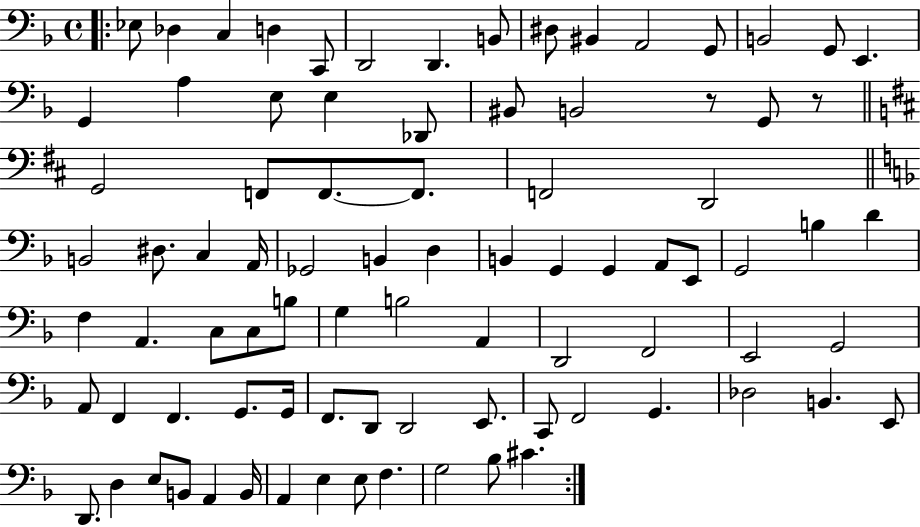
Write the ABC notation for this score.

X:1
T:
M:C
L:1/8
K:F clef=bass
|: _E, _D,2 C,2 =D,2 C,, | D,,4 D,,3 =B,, | ^D, ^B,,2 A,,4 G,, | =B,,4 G,, E,,3 |
G,,2 A,2 E, E,2 _D,, | ^B,, =B,,4 z G,, z ||
K:Bm clef=bass
G,,4 =F,, =F,,3/2- =F,,3/2 | =F,,4 D,,4 ||
K:F clef=bass
=B,,4 ^D,3/2 C,2 A,,/2 | _G,,4 =B,,2 D,2 | =B,,2 G,,2 G,,2 A,, E,, | G,,4 =B,2 D2 |
F,2 A,,3 C, C, =B, | G,2 =B,4 A,,2 | D,,4 F,,4 | E,,4 G,,4 |
A,, F,,2 F,,3 G,,3/2 G,,/2 | F,,3/2 D,, D,,4 E,,3/2 | C,, F,,4 G,,3 | _D,4 =B,,3 E,, |
D,,3/2 D,2 E, =B,, A,,2 =B,,/2 | A,,2 E,2 E, F,3 | G,4 B, ^C3 :|